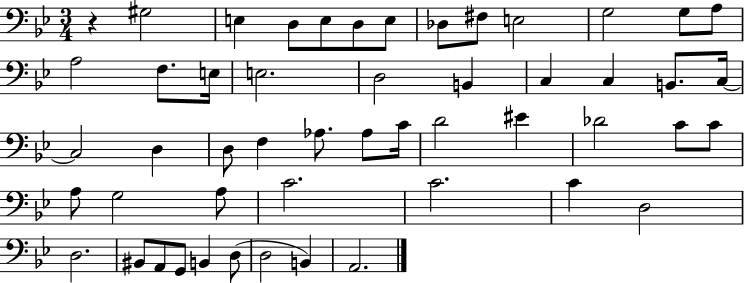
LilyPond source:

{
  \clef bass
  \numericTimeSignature
  \time 3/4
  \key bes \major
  r4 gis2 | e4 d8 e8 d8 e8 | des8 fis8 e2 | g2 g8 a8 | \break a2 f8. e16 | e2. | d2 b,4 | c4 c4 b,8. c16~ | \break c2 d4 | d8 f4 aes8. aes8 c'16 | d'2 eis'4 | des'2 c'8 c'8 | \break a8 g2 a8 | c'2. | c'2. | c'4 d2 | \break d2. | bis,8 a,8 g,8 b,4 d8( | d2 b,4) | a,2. | \break \bar "|."
}